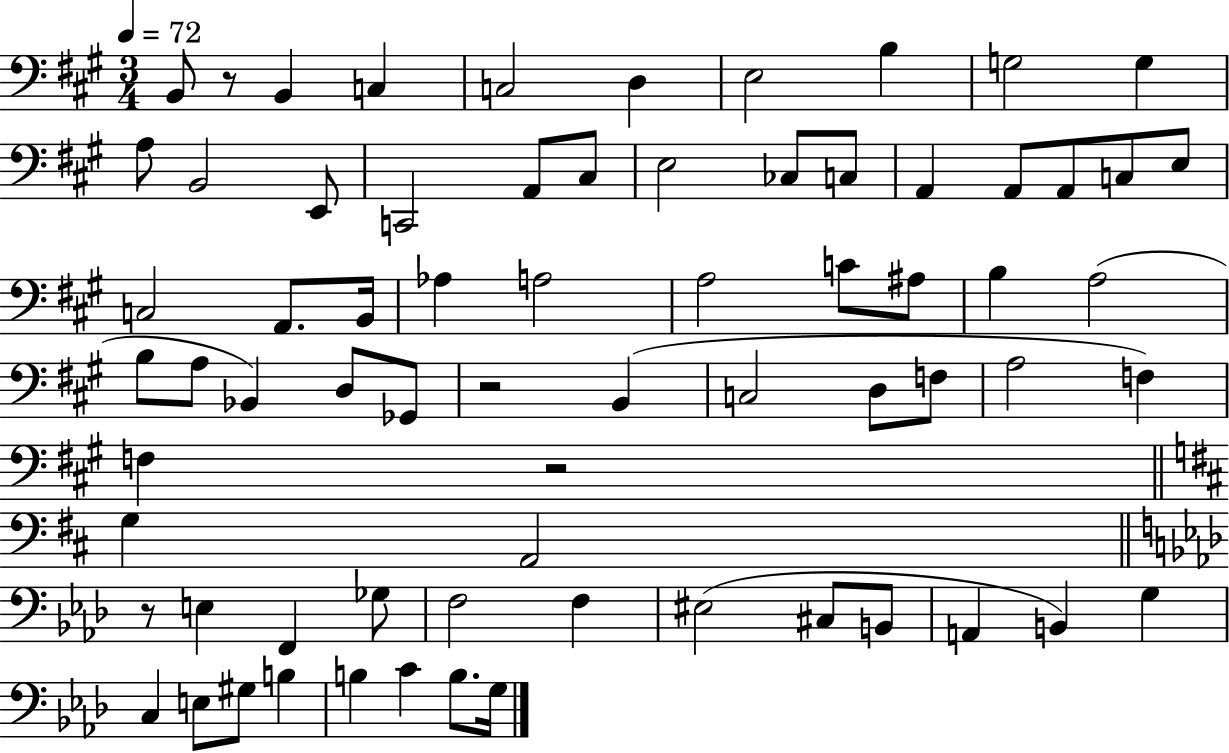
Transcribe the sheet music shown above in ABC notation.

X:1
T:
M:3/4
L:1/8
Q:1/4=72
K:A clef=bass
B,, z B,,2 =C,2 | =C,4 D,2 | E,4 B,2 | =G,4 =G,2 |
A, B,,4 E,, | =C,,4 A,, ^C, | E,4 _C, =C, | A,,2 A,, A,, =C, E, |
=C,4 A,,3/2 B,,/2 | _A,2 =A,4 | A,4 =C ^A, | B,2 (A,4 |
B, A, _B,,2) D, _G,, | z4 (B,,2 | =C,4 D, =F, | A,4 =F,2) |
=F,2 z4 ||
K:Bm clef=bass
G,2 A,,4 ||
K:Ab clef=bass
z =E,2 F,,2 _G, | F,4 F,2 | (^E,4 ^C, =B,, | =A,,2 =B,,2) G,2 |
C,2 =E, ^G, =B,2 | =B,2 C2 =B,3/2 G,/2 |]